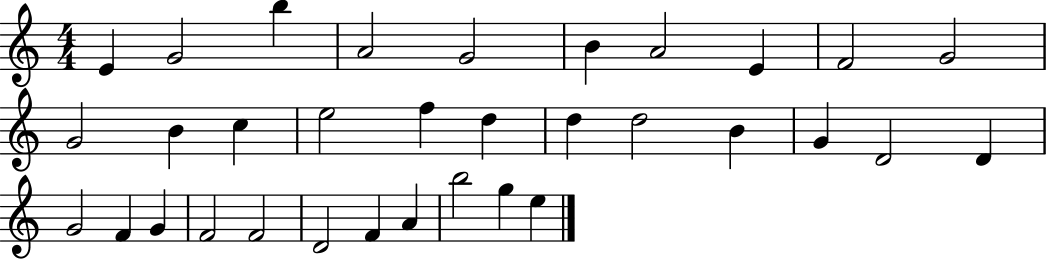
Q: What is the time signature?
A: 4/4